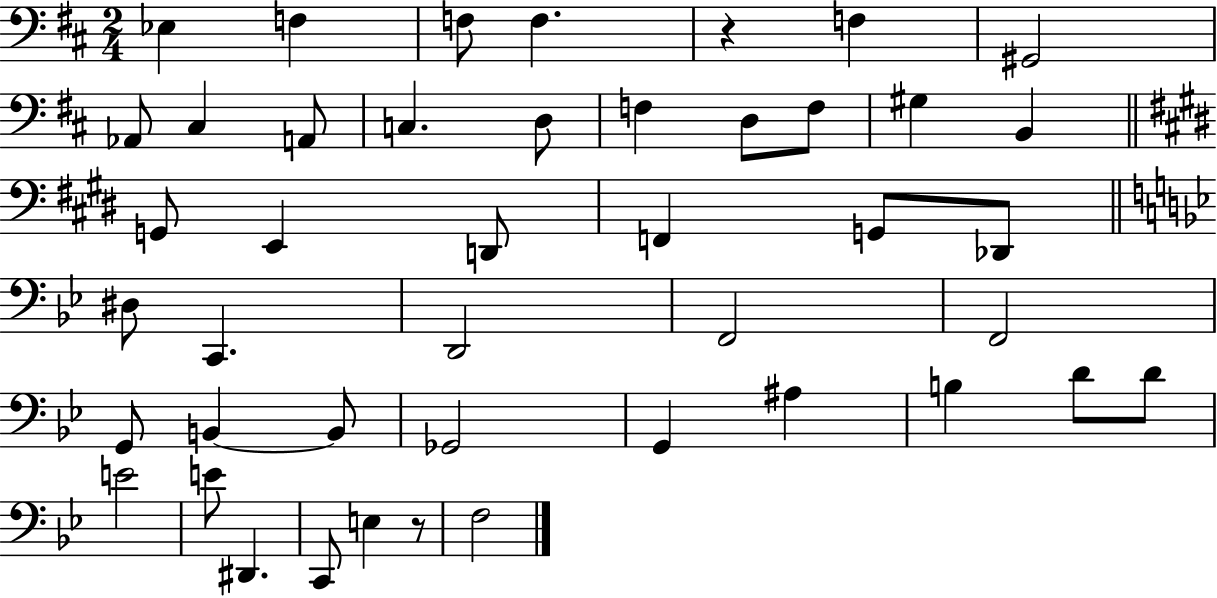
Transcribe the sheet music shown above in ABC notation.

X:1
T:
M:2/4
L:1/8
K:D clef=bass
_E,2 =F,2 | =F, =F,3 | z2 =F,2 | ^G,,4 |
_A,, C,2 =A,, | =C,3 D, | =F,2 D, =F, | ^G,2 B,,2 ||
K:E clef=bass
=G,, E,,2 =D,, | =F,,2 =G,, _D,, ||
K:Bb clef=bass
^D, C,,3 | D,,4 | F,,4 | F,,4 |
G,, =B,,2- =B,, | _G,,4 | G,,2 ^A,2 | =B,2 D D |
=E4 | =E ^D,,3 | C,, =E,2 z | F,4 |]